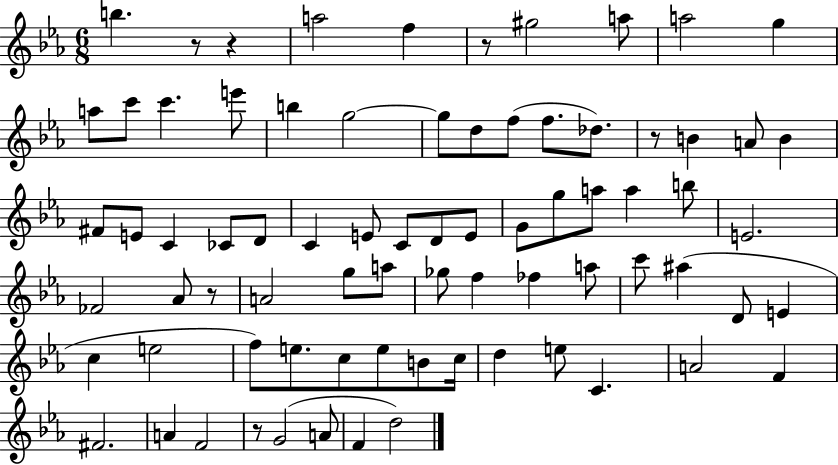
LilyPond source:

{
  \clef treble
  \numericTimeSignature
  \time 6/8
  \key ees \major
  b''4. r8 r4 | a''2 f''4 | r8 gis''2 a''8 | a''2 g''4 | \break a''8 c'''8 c'''4. e'''8 | b''4 g''2~ | g''8 d''8 f''8( f''8. des''8.) | r8 b'4 a'8 b'4 | \break fis'8 e'8 c'4 ces'8 d'8 | c'4 e'8 c'8 d'8 e'8 | g'8 g''8 a''8 a''4 b''8 | e'2. | \break fes'2 aes'8 r8 | a'2 g''8 a''8 | ges''8 f''4 fes''4 a''8 | c'''8 ais''4( d'8 e'4 | \break c''4 e''2 | f''8) e''8. c''8 e''8 b'8 c''16 | d''4 e''8 c'4. | a'2 f'4 | \break fis'2. | a'4 f'2 | r8 g'2( a'8 | f'4 d''2) | \break \bar "|."
}